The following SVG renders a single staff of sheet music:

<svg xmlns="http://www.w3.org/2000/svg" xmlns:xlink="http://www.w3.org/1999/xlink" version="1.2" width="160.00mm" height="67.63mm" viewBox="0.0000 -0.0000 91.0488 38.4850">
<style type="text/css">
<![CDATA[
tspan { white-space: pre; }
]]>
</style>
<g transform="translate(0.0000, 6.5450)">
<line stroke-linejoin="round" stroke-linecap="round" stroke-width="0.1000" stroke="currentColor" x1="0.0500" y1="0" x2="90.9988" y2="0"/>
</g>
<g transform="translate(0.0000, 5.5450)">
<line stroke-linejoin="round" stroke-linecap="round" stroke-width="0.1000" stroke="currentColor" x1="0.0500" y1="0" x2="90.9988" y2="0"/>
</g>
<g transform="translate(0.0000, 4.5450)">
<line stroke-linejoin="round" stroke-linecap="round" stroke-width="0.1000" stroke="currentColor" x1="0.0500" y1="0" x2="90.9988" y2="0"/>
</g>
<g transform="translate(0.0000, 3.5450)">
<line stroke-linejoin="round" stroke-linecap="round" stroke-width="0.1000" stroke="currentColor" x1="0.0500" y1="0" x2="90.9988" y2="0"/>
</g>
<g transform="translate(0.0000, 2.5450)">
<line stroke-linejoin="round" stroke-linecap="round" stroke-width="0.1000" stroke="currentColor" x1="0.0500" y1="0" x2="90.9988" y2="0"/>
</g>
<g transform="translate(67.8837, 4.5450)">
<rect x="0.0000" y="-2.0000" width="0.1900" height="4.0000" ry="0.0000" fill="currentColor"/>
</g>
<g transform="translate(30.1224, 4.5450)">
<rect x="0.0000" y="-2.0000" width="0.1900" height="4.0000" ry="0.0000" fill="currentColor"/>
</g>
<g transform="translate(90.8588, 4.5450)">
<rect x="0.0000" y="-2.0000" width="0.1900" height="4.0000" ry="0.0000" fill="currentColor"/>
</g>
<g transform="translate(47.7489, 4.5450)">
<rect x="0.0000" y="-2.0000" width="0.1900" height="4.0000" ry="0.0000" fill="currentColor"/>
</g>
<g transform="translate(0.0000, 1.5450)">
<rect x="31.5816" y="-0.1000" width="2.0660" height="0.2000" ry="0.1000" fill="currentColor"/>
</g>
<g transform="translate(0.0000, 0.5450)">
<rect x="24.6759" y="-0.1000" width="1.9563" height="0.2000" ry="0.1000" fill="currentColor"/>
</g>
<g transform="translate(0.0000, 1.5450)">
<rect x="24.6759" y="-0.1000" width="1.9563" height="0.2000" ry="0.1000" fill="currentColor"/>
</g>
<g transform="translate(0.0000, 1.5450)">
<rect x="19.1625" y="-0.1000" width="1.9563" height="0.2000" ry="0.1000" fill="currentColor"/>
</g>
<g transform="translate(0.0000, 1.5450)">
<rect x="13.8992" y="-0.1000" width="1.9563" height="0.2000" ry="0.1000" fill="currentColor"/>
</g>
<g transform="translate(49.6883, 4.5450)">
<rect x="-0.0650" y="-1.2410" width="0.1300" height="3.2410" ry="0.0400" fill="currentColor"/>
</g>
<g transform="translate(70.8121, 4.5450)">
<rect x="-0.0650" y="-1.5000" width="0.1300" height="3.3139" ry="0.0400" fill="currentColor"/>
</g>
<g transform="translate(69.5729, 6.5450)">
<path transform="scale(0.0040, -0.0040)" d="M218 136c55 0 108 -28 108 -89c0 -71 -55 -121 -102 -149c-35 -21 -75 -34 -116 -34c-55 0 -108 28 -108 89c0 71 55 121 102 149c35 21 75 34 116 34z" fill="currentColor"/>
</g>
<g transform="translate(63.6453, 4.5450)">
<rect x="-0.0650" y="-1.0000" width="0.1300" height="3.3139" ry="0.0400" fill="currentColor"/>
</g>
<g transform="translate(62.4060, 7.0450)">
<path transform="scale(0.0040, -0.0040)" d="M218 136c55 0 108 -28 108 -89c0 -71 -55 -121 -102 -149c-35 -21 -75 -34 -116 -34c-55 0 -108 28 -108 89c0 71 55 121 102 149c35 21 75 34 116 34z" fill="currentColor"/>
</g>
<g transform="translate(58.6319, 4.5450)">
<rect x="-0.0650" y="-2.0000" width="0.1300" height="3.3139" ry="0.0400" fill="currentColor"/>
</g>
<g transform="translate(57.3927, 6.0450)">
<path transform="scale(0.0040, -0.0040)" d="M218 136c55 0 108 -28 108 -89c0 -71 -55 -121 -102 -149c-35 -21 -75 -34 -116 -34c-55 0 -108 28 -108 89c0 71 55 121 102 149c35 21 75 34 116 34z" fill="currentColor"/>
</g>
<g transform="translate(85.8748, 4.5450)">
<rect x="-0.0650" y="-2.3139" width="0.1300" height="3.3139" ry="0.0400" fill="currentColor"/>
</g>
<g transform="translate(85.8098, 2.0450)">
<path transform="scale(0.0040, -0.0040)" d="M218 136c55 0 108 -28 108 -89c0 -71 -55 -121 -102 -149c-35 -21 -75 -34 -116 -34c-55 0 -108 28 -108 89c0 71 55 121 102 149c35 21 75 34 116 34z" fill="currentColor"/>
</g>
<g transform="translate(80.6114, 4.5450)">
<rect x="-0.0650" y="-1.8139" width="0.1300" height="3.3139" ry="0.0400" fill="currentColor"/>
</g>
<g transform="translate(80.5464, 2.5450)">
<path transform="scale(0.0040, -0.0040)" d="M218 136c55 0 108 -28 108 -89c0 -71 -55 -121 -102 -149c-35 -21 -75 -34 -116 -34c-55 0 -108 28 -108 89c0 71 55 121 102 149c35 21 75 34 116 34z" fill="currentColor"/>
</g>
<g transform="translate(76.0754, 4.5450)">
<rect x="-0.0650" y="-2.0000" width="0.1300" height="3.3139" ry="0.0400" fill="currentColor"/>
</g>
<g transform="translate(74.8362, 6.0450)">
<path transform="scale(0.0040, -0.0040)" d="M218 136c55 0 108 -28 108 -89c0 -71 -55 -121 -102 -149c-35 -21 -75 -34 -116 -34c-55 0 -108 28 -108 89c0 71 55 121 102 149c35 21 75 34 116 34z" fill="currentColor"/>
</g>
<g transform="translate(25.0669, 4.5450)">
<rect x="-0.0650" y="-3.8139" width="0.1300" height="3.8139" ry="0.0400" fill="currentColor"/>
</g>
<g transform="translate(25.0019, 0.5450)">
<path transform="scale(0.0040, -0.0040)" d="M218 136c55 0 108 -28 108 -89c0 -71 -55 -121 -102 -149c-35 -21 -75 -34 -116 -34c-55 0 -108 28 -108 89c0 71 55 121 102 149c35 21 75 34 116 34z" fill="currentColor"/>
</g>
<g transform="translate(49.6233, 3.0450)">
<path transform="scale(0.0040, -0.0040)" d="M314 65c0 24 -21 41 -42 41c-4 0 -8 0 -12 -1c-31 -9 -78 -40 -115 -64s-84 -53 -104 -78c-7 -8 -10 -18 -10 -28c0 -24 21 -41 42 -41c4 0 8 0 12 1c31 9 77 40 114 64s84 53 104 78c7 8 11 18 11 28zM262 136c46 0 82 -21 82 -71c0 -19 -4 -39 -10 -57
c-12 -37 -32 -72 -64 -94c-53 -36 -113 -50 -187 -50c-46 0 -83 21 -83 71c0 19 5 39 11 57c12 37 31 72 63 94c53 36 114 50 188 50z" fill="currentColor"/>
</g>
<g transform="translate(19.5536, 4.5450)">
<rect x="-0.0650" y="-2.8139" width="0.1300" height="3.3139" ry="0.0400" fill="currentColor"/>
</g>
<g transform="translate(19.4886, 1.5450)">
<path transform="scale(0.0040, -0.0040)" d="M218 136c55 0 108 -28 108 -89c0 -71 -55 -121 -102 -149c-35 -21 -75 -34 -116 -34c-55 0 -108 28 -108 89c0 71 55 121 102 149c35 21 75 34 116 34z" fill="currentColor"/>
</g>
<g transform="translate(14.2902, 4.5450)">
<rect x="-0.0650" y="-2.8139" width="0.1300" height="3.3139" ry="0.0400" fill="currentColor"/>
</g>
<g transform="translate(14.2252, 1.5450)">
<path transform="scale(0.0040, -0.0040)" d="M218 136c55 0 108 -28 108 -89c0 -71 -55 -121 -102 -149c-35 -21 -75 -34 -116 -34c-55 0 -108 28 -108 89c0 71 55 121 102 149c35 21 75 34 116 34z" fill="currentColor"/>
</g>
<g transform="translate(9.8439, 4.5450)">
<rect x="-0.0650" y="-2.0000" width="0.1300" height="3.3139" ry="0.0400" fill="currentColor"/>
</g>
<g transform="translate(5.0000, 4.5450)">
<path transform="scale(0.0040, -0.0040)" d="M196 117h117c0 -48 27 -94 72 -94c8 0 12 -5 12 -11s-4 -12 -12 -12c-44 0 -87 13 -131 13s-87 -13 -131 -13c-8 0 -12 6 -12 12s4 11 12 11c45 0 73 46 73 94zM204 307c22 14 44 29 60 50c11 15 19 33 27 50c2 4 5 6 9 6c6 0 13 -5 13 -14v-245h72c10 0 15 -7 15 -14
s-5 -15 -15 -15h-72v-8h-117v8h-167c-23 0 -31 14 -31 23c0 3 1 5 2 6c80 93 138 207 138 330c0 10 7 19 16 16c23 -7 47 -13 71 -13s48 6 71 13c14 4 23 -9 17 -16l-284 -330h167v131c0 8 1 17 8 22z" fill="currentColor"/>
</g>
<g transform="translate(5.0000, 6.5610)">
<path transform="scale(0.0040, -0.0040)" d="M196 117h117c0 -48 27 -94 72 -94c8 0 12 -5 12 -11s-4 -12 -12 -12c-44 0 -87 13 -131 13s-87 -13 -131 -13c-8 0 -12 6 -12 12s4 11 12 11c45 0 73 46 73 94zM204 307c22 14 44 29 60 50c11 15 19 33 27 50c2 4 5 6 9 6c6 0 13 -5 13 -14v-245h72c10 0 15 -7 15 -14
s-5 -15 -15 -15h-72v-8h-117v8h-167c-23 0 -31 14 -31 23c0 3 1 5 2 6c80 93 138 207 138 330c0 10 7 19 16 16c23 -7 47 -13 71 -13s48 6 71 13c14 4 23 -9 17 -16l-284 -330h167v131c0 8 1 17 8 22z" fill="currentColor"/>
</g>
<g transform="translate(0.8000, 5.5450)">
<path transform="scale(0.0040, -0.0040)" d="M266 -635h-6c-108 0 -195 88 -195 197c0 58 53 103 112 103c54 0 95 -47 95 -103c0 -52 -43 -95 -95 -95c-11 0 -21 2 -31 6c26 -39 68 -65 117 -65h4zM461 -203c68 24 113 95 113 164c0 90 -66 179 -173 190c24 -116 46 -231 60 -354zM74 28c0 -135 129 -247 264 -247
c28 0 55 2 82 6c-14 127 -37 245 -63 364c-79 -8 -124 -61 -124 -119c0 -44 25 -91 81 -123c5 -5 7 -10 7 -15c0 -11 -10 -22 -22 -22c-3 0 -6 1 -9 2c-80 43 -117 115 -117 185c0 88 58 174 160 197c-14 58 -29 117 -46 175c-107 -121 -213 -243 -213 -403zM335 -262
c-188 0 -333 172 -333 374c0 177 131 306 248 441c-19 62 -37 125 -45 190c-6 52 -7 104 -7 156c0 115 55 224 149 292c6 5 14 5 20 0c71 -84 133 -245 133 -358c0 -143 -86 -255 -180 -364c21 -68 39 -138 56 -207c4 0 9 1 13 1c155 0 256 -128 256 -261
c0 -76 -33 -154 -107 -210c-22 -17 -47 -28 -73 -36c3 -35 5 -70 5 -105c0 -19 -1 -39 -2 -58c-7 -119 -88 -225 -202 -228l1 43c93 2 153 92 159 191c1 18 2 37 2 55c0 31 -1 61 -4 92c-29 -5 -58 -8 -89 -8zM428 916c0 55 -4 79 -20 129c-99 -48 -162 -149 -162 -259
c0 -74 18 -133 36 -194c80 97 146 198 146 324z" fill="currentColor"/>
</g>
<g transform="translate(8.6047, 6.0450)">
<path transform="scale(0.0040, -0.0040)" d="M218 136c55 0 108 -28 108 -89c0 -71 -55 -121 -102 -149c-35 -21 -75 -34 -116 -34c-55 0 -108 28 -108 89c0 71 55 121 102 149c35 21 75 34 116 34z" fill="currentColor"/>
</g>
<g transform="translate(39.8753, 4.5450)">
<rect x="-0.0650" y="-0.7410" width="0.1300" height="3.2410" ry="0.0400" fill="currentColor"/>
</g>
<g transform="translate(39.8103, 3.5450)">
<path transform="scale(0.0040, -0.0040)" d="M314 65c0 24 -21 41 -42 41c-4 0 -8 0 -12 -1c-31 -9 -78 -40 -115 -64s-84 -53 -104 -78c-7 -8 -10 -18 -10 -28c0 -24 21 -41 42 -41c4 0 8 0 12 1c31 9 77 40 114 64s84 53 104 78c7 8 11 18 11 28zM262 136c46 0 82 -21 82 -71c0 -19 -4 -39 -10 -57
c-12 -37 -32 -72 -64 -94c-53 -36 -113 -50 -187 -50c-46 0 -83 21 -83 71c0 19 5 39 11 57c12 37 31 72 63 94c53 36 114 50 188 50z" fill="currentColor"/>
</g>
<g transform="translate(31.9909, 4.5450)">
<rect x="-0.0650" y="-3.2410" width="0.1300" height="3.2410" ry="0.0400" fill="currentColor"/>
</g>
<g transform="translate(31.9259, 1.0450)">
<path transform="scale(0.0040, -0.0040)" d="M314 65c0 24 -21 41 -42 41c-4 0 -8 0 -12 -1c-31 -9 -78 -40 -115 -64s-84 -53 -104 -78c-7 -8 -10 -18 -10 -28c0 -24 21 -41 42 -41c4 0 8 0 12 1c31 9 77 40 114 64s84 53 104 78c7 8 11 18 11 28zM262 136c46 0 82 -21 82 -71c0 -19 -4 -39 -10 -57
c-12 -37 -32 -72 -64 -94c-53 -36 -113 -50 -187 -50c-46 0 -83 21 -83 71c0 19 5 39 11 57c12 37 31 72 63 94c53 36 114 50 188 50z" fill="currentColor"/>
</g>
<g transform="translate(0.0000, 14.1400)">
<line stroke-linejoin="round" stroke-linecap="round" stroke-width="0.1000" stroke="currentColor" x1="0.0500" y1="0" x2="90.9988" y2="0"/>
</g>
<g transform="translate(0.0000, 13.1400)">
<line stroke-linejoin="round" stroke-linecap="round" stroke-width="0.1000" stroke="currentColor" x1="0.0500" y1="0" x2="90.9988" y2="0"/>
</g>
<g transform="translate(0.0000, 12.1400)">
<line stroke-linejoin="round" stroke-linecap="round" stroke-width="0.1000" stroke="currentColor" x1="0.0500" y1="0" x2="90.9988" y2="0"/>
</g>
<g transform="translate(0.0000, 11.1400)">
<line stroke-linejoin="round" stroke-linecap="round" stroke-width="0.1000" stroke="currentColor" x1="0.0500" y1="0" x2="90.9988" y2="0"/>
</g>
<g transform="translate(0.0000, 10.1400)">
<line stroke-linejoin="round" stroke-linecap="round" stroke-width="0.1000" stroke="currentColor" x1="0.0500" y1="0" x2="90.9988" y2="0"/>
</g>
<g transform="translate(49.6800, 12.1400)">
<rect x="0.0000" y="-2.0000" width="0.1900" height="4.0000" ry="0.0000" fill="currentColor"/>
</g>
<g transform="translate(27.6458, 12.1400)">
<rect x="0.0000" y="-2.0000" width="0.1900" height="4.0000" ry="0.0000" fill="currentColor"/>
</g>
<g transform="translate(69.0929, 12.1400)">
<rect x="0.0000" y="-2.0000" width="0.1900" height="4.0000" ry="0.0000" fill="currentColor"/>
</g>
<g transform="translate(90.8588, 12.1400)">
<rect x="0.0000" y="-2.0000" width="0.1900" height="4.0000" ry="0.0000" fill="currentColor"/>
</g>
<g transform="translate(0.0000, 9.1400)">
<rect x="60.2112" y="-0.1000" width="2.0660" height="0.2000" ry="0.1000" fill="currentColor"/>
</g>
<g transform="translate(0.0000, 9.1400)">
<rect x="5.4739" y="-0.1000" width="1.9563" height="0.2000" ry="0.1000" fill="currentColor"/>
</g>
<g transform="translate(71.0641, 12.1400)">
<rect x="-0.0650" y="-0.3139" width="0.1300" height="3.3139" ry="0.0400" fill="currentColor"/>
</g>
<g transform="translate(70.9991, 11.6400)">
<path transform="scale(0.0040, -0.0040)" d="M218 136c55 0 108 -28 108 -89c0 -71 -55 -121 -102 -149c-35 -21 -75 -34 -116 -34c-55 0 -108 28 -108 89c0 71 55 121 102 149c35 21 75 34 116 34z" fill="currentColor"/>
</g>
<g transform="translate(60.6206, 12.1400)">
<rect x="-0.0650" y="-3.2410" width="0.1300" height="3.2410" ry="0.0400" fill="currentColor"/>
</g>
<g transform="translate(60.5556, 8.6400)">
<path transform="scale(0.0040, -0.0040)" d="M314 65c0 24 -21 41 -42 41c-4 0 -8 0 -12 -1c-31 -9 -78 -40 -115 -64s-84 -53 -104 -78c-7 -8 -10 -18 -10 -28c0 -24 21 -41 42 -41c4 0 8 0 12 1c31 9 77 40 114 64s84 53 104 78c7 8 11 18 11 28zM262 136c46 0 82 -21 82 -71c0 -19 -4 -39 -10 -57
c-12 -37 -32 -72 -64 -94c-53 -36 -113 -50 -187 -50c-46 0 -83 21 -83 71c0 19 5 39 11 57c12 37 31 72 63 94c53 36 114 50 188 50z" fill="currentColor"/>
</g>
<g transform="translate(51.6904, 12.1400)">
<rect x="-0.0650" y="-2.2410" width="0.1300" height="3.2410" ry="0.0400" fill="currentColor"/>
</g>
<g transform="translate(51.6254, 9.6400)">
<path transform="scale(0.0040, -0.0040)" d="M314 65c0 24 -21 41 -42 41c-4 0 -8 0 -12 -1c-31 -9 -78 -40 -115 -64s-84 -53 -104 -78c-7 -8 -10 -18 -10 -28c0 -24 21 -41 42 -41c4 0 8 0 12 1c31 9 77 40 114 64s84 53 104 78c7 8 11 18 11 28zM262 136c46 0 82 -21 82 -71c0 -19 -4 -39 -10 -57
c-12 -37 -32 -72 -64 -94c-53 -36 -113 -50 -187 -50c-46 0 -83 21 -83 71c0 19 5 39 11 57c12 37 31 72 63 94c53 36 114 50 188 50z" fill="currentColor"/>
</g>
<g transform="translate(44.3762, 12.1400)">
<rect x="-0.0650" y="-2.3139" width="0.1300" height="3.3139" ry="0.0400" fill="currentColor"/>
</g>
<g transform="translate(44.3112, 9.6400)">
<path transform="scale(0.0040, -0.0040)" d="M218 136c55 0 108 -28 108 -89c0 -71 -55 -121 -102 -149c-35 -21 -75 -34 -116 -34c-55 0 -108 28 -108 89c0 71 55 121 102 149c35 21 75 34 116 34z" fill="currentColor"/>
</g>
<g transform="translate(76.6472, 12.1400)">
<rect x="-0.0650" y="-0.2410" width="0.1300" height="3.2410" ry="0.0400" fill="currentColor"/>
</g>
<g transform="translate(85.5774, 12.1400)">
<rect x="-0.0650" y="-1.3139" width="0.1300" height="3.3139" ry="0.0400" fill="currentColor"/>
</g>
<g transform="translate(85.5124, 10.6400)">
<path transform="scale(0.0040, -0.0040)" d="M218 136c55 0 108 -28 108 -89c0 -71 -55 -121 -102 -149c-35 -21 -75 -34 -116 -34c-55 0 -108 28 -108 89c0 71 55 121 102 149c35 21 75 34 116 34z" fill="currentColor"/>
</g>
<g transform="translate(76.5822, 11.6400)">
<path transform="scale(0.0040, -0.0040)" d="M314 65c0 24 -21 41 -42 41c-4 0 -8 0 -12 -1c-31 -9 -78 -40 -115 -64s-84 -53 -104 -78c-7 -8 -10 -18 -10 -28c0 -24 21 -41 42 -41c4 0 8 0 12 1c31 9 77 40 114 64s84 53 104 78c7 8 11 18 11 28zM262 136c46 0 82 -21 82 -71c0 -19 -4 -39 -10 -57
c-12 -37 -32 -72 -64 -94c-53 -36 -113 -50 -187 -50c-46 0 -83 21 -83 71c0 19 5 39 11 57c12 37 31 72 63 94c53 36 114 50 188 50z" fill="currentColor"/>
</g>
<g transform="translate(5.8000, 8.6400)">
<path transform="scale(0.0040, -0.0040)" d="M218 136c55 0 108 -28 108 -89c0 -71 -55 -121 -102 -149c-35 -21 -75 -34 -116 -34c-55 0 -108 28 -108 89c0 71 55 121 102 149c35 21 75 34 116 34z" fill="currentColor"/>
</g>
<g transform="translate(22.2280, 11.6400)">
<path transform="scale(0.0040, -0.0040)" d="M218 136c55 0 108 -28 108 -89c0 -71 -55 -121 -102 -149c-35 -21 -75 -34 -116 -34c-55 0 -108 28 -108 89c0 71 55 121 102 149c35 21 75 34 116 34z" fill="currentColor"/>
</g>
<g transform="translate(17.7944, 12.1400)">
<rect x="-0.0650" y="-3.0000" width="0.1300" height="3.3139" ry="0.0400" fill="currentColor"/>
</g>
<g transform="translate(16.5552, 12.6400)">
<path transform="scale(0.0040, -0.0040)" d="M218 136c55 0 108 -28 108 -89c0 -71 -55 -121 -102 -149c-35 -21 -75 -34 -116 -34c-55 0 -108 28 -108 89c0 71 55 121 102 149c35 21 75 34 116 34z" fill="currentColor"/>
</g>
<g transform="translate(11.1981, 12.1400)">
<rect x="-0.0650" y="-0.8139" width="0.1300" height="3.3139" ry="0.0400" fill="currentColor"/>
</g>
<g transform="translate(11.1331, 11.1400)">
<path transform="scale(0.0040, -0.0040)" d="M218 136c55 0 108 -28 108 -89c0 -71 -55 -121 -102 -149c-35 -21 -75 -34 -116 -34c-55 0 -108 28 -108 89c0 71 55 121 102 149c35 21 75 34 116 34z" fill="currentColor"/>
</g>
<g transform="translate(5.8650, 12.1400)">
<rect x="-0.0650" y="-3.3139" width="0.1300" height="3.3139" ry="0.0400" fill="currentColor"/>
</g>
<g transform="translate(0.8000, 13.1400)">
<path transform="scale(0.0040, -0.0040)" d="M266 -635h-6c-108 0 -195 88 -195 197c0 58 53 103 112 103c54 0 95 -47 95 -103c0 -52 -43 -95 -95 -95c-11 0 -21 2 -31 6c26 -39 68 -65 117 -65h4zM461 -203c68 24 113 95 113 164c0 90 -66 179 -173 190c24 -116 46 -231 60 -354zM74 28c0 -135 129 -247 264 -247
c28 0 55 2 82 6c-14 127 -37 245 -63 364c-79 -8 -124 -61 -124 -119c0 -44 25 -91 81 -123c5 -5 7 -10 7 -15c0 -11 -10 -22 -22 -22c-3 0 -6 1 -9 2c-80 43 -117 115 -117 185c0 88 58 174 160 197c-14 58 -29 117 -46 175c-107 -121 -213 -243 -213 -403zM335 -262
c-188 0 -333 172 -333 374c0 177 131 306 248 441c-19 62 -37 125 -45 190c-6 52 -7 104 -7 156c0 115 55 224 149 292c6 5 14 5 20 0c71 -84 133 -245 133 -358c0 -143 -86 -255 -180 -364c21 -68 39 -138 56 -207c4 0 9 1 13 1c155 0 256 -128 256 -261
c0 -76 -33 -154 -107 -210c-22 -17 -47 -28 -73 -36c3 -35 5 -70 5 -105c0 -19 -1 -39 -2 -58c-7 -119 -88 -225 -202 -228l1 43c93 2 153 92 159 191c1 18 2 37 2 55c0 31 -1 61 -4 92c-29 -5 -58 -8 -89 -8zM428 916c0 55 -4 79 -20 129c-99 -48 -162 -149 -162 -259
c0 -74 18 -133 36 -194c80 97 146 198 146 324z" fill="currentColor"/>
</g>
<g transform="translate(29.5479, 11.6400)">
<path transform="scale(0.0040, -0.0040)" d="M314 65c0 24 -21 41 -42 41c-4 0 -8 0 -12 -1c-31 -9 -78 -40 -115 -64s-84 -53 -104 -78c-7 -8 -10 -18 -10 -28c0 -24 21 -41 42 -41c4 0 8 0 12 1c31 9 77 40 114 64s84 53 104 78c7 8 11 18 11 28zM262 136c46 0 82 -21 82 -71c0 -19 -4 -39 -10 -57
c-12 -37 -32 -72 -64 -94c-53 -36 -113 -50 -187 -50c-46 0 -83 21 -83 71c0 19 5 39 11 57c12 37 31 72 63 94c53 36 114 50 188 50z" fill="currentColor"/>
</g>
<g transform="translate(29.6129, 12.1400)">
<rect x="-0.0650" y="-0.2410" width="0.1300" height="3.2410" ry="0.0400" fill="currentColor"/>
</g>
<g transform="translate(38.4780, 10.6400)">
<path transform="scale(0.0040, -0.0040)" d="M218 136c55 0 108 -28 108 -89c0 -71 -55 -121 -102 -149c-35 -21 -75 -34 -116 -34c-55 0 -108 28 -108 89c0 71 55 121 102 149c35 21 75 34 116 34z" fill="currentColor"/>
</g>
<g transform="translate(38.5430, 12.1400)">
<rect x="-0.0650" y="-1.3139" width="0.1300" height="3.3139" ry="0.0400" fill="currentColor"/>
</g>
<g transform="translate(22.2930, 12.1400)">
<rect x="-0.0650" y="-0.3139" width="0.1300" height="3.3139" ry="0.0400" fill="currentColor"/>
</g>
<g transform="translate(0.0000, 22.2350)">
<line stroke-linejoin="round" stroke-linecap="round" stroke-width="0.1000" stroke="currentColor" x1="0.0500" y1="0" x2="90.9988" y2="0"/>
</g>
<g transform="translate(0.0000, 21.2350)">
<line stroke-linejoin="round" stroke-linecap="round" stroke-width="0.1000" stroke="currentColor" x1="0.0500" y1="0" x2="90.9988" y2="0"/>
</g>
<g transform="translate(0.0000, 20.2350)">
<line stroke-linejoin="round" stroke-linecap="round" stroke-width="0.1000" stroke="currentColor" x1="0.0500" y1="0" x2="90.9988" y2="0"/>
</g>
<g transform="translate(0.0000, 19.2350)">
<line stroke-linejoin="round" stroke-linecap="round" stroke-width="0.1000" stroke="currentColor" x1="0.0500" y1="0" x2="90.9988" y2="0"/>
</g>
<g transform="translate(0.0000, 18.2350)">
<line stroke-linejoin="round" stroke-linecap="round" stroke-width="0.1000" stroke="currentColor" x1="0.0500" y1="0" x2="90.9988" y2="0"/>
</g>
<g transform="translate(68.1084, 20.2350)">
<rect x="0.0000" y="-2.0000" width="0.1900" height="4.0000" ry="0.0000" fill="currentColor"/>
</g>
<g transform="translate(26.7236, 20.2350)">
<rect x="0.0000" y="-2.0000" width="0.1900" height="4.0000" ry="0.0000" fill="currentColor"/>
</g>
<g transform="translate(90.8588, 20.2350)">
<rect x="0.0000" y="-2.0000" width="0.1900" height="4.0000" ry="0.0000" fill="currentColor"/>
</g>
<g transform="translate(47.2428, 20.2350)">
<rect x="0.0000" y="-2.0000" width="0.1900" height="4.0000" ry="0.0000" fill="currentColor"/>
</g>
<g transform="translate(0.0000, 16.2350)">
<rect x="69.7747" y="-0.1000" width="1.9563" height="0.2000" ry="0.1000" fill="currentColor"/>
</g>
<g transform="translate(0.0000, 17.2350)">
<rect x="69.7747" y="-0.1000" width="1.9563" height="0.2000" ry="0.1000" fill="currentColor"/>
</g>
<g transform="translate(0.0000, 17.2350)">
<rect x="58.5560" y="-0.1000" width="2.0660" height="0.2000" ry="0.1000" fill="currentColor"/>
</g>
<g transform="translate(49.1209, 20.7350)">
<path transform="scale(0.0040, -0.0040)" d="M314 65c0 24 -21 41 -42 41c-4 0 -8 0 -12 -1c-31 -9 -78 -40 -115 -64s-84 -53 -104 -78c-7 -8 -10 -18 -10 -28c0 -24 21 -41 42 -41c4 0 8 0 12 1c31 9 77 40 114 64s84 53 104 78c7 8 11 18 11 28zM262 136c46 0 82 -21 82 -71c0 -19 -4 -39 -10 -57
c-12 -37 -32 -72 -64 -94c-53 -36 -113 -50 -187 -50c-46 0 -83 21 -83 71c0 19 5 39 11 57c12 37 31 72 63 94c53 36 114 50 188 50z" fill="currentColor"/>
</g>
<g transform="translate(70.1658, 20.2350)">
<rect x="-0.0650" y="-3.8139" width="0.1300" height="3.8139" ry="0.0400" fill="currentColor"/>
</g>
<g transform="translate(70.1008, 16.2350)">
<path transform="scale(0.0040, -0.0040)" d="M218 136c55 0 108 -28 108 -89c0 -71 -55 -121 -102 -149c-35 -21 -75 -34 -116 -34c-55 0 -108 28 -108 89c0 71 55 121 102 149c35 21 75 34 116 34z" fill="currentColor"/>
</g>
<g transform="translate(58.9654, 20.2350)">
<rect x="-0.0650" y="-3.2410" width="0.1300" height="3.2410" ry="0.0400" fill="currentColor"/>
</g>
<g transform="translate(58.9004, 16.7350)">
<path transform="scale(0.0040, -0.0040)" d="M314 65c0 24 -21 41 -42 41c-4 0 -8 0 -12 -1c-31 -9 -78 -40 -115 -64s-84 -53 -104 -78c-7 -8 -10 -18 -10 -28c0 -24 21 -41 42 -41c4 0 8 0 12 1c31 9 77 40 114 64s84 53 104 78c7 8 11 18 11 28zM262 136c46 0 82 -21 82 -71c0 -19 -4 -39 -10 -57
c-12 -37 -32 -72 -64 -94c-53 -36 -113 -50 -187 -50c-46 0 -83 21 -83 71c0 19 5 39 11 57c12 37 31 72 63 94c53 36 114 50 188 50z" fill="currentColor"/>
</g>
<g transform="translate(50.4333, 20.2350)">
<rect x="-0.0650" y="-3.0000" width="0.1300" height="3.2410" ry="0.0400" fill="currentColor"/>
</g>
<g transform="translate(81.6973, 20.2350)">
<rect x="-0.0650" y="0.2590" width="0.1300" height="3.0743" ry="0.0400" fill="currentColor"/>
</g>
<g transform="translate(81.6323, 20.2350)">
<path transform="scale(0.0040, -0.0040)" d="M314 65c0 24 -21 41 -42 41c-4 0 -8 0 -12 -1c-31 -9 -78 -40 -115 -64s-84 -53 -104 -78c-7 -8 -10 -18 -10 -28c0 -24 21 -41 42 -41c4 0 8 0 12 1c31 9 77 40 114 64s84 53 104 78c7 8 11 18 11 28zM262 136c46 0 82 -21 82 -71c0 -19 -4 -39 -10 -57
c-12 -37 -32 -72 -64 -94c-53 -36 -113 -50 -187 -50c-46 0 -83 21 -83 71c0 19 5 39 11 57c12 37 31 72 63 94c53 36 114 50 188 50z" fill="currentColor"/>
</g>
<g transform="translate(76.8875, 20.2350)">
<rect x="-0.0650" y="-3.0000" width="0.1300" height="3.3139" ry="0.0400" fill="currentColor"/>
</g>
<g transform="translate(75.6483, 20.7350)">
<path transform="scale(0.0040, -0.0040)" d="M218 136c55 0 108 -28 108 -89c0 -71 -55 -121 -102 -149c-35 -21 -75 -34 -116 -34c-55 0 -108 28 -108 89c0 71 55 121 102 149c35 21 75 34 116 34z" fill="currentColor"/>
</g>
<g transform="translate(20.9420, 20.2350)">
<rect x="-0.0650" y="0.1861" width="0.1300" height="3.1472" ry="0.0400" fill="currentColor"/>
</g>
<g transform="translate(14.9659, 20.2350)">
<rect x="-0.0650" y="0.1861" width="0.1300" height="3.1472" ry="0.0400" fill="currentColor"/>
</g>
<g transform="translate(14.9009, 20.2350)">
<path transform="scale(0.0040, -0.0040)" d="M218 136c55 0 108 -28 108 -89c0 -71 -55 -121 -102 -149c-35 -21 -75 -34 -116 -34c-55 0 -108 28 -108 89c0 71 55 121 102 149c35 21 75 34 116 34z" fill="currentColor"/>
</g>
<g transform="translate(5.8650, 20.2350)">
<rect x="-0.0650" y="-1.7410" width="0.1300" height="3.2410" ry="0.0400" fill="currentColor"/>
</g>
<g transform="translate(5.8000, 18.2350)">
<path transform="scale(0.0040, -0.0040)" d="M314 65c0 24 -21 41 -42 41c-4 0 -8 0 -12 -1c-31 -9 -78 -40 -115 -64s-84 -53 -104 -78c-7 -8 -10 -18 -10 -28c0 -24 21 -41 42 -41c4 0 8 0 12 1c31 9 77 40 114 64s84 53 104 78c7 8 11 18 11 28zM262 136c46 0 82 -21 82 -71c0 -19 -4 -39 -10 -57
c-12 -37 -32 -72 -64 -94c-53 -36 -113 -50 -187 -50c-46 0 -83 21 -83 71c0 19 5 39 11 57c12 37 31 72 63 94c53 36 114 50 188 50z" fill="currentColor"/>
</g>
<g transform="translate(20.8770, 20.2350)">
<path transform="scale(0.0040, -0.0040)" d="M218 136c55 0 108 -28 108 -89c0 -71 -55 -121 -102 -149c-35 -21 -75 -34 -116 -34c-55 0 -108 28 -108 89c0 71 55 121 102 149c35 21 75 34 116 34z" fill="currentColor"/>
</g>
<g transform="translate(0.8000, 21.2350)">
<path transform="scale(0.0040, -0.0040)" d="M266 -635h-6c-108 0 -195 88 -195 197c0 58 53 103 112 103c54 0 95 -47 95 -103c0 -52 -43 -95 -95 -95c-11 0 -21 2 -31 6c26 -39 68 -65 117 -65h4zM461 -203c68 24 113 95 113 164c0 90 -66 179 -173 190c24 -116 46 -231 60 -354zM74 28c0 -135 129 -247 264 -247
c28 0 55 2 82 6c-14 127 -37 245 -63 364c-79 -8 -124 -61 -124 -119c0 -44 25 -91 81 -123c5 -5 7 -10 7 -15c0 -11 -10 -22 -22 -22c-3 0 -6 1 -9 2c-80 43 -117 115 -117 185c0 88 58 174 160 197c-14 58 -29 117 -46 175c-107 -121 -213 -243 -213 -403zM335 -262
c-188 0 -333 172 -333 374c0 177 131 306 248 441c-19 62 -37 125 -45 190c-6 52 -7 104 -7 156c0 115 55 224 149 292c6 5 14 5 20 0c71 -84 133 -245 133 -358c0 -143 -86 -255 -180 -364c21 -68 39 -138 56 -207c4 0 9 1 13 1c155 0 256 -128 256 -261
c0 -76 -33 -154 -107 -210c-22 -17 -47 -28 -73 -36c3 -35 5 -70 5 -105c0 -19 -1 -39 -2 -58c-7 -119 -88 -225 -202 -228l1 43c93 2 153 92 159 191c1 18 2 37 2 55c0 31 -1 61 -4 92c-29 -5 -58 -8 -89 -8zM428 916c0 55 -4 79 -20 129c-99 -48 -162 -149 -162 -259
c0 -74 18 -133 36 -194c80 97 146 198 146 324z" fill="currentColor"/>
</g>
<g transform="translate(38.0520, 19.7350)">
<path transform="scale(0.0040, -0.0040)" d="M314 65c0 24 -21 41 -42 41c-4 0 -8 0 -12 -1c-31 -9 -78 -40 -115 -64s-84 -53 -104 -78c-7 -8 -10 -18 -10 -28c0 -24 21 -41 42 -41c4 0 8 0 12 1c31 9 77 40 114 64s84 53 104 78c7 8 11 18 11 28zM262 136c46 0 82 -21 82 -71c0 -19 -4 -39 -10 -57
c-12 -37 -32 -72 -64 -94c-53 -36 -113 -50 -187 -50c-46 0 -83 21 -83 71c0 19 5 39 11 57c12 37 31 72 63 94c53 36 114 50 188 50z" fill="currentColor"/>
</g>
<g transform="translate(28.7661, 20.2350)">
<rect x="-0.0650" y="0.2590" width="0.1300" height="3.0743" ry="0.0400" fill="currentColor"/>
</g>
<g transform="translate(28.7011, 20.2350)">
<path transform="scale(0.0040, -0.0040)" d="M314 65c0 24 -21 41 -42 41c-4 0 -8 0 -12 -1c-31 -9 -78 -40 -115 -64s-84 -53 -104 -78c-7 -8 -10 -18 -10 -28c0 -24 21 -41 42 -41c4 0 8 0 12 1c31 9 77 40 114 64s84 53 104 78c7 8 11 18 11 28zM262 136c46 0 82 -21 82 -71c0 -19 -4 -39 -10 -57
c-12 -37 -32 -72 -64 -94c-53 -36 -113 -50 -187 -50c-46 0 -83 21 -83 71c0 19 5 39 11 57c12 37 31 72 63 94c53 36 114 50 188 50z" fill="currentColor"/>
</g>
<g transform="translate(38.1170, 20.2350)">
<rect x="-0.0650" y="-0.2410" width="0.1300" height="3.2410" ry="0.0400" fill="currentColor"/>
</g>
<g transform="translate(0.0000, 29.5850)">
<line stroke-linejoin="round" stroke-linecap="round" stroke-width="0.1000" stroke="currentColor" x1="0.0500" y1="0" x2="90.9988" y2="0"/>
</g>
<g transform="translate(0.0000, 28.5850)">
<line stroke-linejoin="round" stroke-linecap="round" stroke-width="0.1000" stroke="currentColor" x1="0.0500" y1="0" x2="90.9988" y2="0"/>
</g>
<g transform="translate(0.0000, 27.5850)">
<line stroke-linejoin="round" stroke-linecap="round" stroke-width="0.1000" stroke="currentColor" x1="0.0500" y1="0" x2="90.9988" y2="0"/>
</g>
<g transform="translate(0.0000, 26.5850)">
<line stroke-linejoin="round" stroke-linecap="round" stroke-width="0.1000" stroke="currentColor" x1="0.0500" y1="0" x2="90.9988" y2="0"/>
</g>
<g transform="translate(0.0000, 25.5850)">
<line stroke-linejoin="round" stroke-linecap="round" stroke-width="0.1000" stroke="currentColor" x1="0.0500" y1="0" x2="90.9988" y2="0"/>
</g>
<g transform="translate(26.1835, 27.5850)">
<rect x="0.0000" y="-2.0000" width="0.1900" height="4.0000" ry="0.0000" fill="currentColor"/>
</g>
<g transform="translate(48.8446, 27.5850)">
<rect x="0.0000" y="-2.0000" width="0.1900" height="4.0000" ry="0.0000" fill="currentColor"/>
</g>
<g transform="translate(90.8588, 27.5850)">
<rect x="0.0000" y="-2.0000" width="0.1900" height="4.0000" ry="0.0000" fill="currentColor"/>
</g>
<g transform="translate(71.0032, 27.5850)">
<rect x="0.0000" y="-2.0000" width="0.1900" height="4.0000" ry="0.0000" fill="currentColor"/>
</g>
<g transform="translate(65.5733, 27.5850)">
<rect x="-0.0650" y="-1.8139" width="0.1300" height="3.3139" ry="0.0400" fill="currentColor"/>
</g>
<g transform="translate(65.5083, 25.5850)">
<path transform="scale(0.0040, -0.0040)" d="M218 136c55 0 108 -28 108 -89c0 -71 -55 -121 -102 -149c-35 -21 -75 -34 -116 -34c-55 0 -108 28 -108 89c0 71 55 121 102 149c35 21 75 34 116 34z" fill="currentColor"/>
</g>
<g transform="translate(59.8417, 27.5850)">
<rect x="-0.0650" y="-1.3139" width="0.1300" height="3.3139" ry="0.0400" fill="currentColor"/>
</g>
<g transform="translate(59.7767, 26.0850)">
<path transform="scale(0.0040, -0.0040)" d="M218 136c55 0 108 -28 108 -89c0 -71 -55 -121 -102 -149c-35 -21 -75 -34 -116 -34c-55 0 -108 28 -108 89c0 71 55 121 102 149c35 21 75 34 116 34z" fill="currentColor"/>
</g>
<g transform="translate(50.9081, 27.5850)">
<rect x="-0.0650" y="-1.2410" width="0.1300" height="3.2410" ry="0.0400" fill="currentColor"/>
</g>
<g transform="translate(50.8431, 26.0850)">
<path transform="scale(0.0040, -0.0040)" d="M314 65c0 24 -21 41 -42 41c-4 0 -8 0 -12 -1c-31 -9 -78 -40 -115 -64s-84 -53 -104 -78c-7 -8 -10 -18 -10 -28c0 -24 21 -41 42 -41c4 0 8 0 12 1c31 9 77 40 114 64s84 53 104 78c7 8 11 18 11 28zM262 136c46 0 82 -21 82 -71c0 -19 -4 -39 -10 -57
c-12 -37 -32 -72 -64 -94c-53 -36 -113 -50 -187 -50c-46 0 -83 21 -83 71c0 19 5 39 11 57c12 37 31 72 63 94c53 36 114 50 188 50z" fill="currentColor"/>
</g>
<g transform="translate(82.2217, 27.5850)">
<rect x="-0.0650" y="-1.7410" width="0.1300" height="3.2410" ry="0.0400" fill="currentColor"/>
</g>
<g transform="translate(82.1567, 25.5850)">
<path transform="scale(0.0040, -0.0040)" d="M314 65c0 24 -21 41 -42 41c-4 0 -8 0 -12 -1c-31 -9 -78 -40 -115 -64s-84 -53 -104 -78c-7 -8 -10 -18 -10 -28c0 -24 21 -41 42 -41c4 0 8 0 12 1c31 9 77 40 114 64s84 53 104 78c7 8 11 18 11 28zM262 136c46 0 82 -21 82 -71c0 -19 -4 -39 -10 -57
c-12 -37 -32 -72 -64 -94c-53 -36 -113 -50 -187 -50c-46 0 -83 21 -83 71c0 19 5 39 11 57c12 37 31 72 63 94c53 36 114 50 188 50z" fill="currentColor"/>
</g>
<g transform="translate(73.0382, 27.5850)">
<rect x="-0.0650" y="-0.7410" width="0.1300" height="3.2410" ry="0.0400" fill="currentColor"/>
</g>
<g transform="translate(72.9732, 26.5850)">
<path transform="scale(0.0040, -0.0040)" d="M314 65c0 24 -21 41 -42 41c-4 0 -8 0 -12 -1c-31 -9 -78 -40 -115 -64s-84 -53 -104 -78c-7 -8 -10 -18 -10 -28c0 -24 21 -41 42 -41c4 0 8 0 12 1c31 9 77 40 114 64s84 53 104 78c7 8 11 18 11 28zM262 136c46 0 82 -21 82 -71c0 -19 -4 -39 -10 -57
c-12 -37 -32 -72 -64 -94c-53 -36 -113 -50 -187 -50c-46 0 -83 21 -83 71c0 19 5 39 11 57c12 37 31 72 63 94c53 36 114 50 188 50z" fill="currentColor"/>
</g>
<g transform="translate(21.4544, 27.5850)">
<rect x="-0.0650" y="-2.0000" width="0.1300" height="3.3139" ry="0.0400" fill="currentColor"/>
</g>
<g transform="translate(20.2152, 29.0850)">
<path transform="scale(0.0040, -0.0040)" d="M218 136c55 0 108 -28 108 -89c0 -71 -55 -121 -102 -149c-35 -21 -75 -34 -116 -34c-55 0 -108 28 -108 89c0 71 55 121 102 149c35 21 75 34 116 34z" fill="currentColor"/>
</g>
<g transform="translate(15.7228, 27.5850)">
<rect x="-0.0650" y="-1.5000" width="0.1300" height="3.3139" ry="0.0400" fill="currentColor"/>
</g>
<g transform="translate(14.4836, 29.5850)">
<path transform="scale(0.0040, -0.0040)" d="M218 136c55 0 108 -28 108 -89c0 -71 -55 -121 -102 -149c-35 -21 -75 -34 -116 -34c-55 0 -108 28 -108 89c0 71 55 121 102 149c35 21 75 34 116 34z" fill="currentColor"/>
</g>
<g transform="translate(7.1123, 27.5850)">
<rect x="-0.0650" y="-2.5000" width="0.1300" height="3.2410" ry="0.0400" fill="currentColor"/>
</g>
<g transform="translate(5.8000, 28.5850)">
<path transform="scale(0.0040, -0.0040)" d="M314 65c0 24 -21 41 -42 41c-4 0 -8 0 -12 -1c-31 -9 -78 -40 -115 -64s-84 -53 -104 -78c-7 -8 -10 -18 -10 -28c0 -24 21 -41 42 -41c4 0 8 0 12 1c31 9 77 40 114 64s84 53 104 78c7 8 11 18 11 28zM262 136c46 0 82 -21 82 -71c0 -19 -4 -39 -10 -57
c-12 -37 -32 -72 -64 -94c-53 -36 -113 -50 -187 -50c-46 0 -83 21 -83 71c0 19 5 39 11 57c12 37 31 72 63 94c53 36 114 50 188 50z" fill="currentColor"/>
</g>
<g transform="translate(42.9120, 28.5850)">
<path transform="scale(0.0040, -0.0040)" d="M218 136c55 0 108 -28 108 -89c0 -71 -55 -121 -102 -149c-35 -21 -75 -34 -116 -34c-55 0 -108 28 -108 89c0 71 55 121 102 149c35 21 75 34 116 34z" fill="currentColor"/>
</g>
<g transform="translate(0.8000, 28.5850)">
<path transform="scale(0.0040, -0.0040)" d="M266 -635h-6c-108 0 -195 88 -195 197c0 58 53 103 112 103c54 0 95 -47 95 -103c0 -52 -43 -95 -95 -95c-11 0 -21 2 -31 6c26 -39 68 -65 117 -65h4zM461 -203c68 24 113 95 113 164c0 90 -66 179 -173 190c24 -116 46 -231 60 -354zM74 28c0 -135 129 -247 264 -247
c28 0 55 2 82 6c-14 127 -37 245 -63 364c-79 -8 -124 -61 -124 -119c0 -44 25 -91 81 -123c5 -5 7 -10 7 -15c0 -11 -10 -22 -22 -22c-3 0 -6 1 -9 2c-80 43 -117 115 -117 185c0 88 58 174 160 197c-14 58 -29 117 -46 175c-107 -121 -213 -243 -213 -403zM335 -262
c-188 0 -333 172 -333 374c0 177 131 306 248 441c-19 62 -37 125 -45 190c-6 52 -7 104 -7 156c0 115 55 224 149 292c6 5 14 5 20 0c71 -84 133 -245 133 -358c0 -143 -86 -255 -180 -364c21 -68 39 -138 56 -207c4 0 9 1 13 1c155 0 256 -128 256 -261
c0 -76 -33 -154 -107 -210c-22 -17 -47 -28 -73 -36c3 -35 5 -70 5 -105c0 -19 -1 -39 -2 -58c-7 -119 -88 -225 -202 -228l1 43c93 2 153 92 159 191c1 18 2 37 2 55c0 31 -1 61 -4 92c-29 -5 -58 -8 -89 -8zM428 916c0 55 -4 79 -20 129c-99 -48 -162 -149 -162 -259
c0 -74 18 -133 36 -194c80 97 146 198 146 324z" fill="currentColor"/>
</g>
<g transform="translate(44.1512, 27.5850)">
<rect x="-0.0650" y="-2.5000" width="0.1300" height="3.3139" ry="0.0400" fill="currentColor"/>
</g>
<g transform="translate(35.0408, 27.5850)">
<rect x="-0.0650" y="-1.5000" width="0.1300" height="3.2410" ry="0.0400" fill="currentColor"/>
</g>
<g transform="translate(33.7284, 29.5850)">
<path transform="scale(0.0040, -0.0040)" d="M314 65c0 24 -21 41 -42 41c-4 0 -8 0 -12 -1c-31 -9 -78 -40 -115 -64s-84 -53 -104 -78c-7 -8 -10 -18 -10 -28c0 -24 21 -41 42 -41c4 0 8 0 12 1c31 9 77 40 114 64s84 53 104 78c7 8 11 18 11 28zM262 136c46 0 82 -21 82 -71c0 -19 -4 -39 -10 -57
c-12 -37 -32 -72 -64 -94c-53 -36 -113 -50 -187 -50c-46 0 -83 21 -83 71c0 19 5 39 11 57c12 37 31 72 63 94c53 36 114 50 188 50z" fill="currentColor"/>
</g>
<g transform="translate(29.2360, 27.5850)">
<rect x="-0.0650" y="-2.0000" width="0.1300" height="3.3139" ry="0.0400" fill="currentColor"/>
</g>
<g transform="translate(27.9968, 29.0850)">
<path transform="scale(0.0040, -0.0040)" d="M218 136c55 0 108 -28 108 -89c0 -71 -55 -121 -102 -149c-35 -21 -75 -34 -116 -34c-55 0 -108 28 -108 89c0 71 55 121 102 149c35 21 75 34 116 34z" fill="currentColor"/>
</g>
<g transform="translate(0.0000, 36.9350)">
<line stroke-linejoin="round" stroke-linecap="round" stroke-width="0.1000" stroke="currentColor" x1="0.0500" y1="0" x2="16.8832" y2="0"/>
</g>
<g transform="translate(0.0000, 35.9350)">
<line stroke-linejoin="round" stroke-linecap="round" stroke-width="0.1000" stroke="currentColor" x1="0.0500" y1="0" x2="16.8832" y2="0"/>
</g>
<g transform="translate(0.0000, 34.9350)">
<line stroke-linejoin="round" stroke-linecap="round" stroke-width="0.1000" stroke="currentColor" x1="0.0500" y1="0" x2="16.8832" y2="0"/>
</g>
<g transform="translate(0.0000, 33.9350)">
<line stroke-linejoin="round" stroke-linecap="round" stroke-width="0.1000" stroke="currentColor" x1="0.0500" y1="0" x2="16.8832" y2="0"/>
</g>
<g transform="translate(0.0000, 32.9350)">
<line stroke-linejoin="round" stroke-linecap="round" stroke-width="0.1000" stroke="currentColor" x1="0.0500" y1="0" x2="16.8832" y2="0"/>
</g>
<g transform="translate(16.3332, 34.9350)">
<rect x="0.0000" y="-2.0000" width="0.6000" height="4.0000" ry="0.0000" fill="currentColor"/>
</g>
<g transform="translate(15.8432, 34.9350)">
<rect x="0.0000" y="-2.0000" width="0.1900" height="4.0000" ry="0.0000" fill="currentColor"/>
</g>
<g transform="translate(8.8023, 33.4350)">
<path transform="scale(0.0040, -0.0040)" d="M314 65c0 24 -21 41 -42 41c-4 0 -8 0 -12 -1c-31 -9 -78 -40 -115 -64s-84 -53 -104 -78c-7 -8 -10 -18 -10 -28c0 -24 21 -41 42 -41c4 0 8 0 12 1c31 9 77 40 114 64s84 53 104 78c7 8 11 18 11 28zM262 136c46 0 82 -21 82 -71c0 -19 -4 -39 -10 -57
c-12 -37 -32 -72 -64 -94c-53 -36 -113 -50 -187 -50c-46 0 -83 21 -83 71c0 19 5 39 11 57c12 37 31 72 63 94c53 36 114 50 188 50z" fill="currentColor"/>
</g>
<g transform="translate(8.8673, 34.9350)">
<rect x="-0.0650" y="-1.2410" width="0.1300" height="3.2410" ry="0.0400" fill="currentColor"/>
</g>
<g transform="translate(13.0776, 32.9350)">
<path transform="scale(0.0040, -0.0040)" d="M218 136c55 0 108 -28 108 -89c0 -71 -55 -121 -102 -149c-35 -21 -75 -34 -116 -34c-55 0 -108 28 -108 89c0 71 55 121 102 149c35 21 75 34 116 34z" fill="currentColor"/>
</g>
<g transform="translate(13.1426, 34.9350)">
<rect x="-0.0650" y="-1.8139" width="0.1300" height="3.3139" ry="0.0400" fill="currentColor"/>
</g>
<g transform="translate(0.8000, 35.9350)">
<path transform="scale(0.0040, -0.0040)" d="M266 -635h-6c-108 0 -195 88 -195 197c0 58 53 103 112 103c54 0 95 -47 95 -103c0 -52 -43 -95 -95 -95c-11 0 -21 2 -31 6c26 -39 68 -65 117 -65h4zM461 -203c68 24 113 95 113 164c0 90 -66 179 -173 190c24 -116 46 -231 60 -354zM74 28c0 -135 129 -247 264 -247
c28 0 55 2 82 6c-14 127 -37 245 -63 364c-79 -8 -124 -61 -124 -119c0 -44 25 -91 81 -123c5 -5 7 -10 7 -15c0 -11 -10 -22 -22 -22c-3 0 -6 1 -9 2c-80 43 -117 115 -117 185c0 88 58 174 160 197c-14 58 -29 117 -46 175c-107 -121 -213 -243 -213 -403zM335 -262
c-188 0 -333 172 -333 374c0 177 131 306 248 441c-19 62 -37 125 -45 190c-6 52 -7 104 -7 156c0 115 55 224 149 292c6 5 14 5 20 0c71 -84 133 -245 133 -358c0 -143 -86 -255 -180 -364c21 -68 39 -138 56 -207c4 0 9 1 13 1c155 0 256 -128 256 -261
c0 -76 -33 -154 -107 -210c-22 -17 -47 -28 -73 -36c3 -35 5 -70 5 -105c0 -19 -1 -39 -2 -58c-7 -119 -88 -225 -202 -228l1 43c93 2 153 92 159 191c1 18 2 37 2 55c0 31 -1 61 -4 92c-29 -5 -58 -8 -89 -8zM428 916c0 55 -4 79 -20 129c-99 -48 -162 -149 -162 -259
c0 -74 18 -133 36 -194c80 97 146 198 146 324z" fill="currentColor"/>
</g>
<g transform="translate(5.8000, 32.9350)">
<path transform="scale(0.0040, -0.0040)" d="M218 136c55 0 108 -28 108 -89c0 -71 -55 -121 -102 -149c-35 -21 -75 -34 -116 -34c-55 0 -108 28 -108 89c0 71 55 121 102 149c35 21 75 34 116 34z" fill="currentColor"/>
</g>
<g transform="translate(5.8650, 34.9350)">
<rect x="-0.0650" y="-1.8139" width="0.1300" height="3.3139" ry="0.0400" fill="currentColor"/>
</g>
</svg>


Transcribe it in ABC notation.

X:1
T:
M:4/4
L:1/8
K:C
F2 a2 a2 c'2 | b4 d4 | e4 F2 D2 | E2 F2 f2 g2 |
b2 d2 A2 c2 | c4 e2 g2 | g4 b4 | c2 c4 e2 |
f4 B2 B2 | B4 c4 | A4 b4 | c'2 A2 B4 |
G4 E2 F2 | F2 E4 G2 | e4 e2 f2 | d4 f4 |
f2 e4 f2 |]